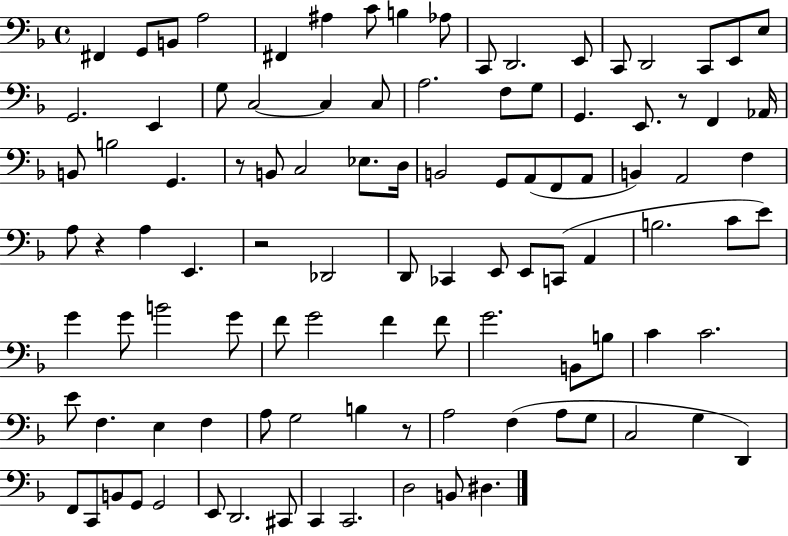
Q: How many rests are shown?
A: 5